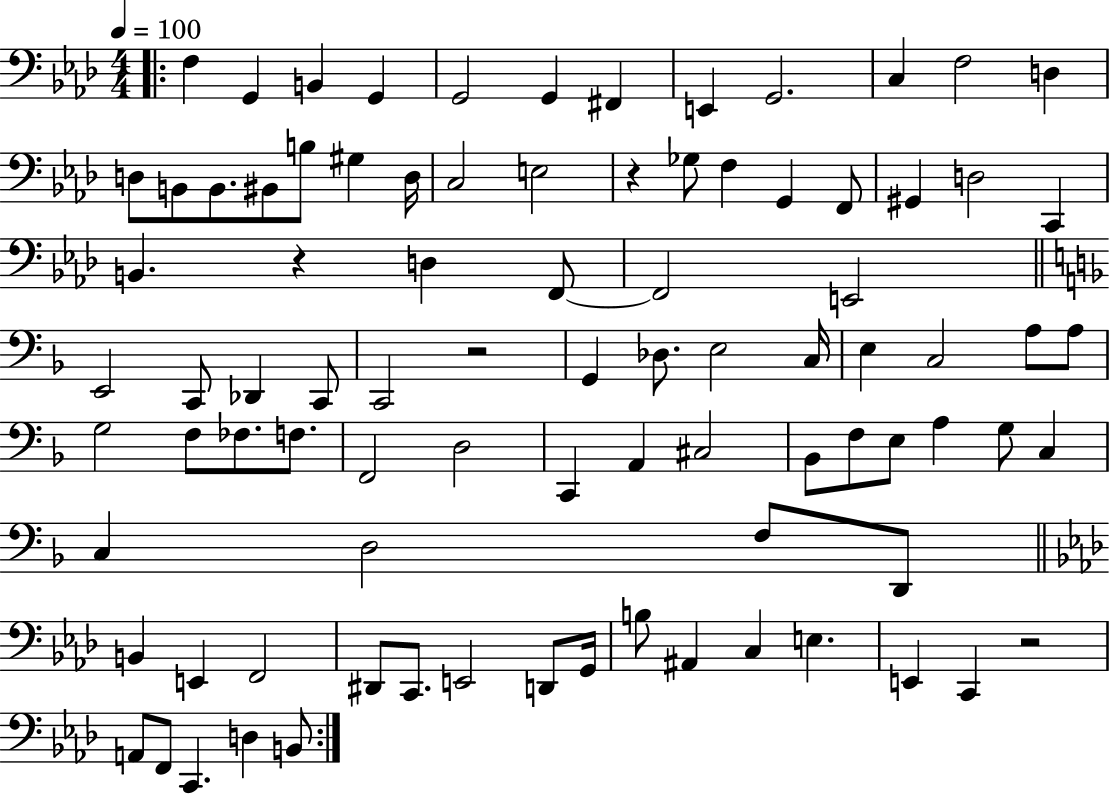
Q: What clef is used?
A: bass